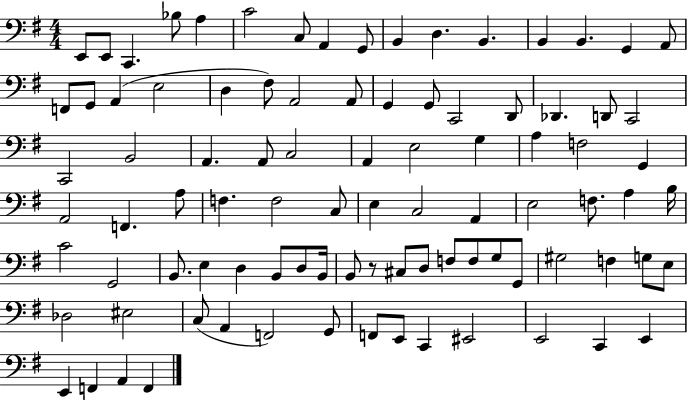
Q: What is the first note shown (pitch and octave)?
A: E2